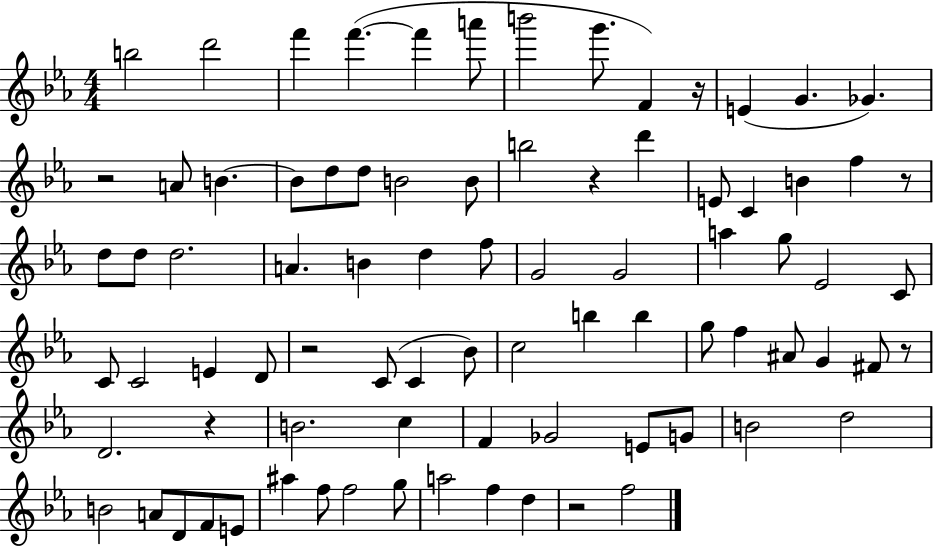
{
  \clef treble
  \numericTimeSignature
  \time 4/4
  \key ees \major
  b''2 d'''2 | f'''4 f'''4.~( f'''4 a'''8 | b'''2 g'''8. f'4) r16 | e'4( g'4. ges'4.) | \break r2 a'8 b'4.~ | b'8 d''8 d''8 b'2 b'8 | b''2 r4 d'''4 | e'8 c'4 b'4 f''4 r8 | \break d''8 d''8 d''2. | a'4. b'4 d''4 f''8 | g'2 g'2 | a''4 g''8 ees'2 c'8 | \break c'8 c'2 e'4 d'8 | r2 c'8( c'4 bes'8) | c''2 b''4 b''4 | g''8 f''4 ais'8 g'4 fis'8 r8 | \break d'2. r4 | b'2. c''4 | f'4 ges'2 e'8 g'8 | b'2 d''2 | \break b'2 a'8 d'8 f'8 e'8 | ais''4 f''8 f''2 g''8 | a''2 f''4 d''4 | r2 f''2 | \break \bar "|."
}